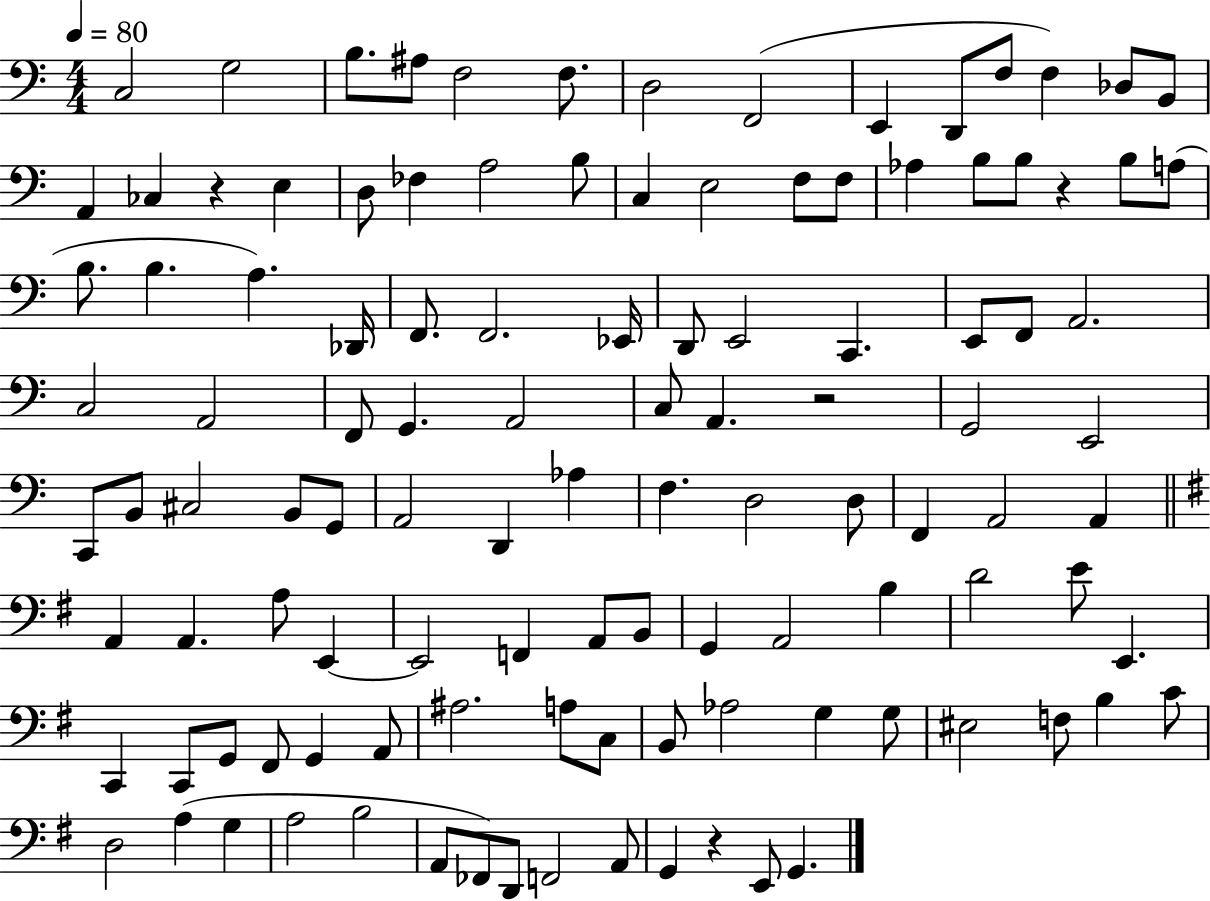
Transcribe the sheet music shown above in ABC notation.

X:1
T:
M:4/4
L:1/8
Q:1/4=80
K:C clef=bass
C,4 G,4 | B,3/2 ^A, F,4 F,3/2 | D,4 (F,,4 | E,,2 D,, F, F,2) _D, B,, |
A,,2 _C,2 z2 E,2 | D, _F,2 A,4 B, | C,2 E,4 F, F, | _A,2 B, B, z2 B, (=A, |
B,3/2 B,3 A,3) _D,,/2 | F,,3/2 F,,6 _E,,/2 | D,, E,,4 C,,3 | E,, F,, A,,6 |
C,4 A,,4 | F,, G,,3 A,,4 | C, A,,3 z4 | G,,4 E,,4 |
C,, B,, ^C,4 B,, G,, | A,,4 D,,2 _A,2 | F,3 D,4 D, | F,,2 A,,4 A,,2 ||
K:G clef=bass
A,,2 A,,3 A, E,,2- | E,,4 =F,,2 A,, B,, | G,,2 A,,4 B,2 | D4 E E,,3 |
C,,2 C,, G,, F,, G,,2 A,, | ^A,6 =A, C, | B,, _A,4 G,2 G, | ^E,4 =F, B,2 C |
D,4 (A,2 G,2 | A,4 B,4 | A,, _F,,) D,, =F,,4 A,, | G,,2 z2 E,, G,,3 |]